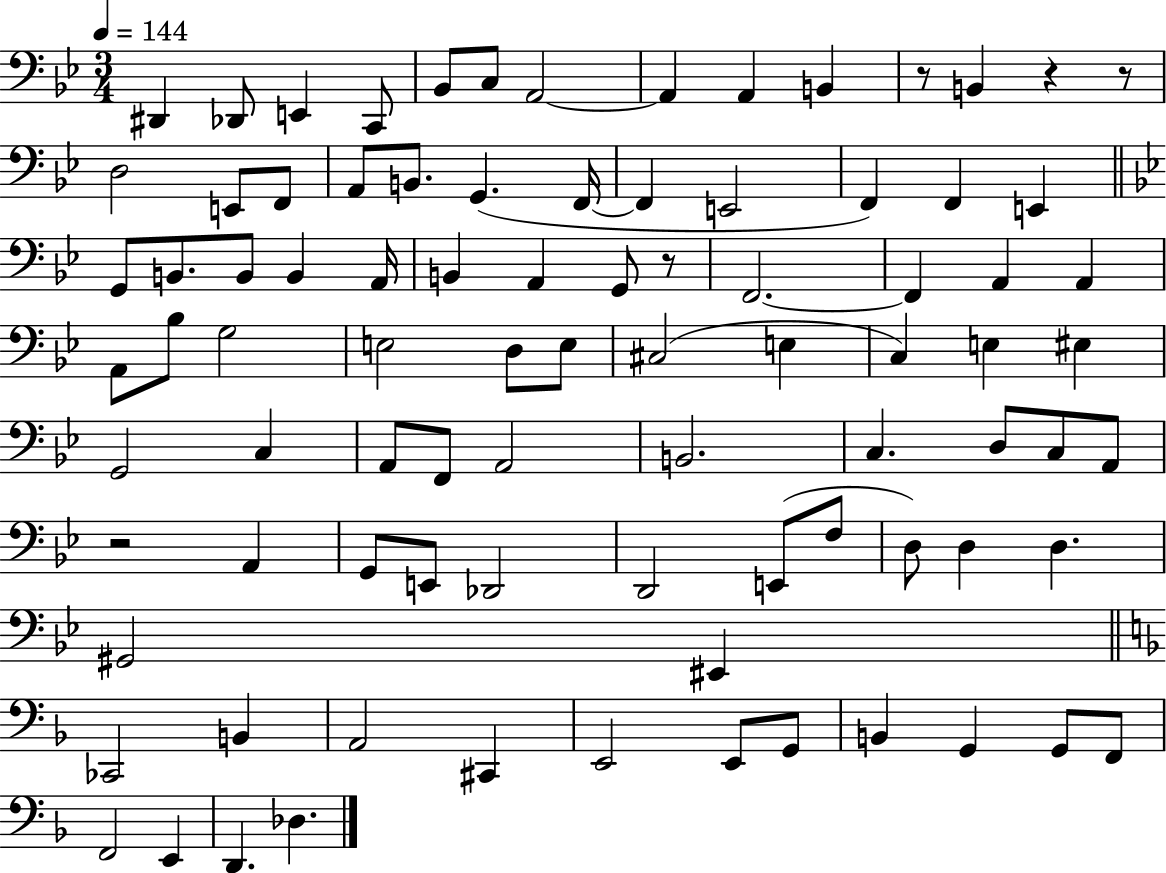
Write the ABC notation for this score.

X:1
T:
M:3/4
L:1/8
Q:1/4=144
K:Bb clef=bass
^D,,2 _D,, =E,,2 C,, | B,, C, A,,4- | A,,2 A,,2 =B,,2 | z =B,,2 z2 z |
D,4 =E,, F,, | A,, =B,,3/2 (G,,3 F,,/2- | F,,2 =E,,4 | F,,2) F,,2 =E,,2 ||
K:Bb clef=bass
G,, =B,,3/2 =B,, =B,,2 A,,/2 | =B,,2 A,,2 G,, z | F,,6- | F,,2 A,,2 A,,2 |
A,, B, G,4 | =E,4 D, =E, | (^C,4 =E,2 | C,2) =E,2 ^E,2 |
G,,4 C,2 | A,, F,, A,,4 | =B,,6 | C,3 D, C, A,, |
z4 A,,2 | G,, =E,, _D,,4 | D,,4 (=E,, F, | D,) D,2 D,3 |
^G,,4 ^E,,2 ||
K:Dm clef=bass
_C,,4 =B,,2 | A,,4 ^C,,2 | E,,4 E,, G,, | =B,,2 G,,2 G,, F,, |
F,,4 E,,2 | D,,3 _D,3 |]